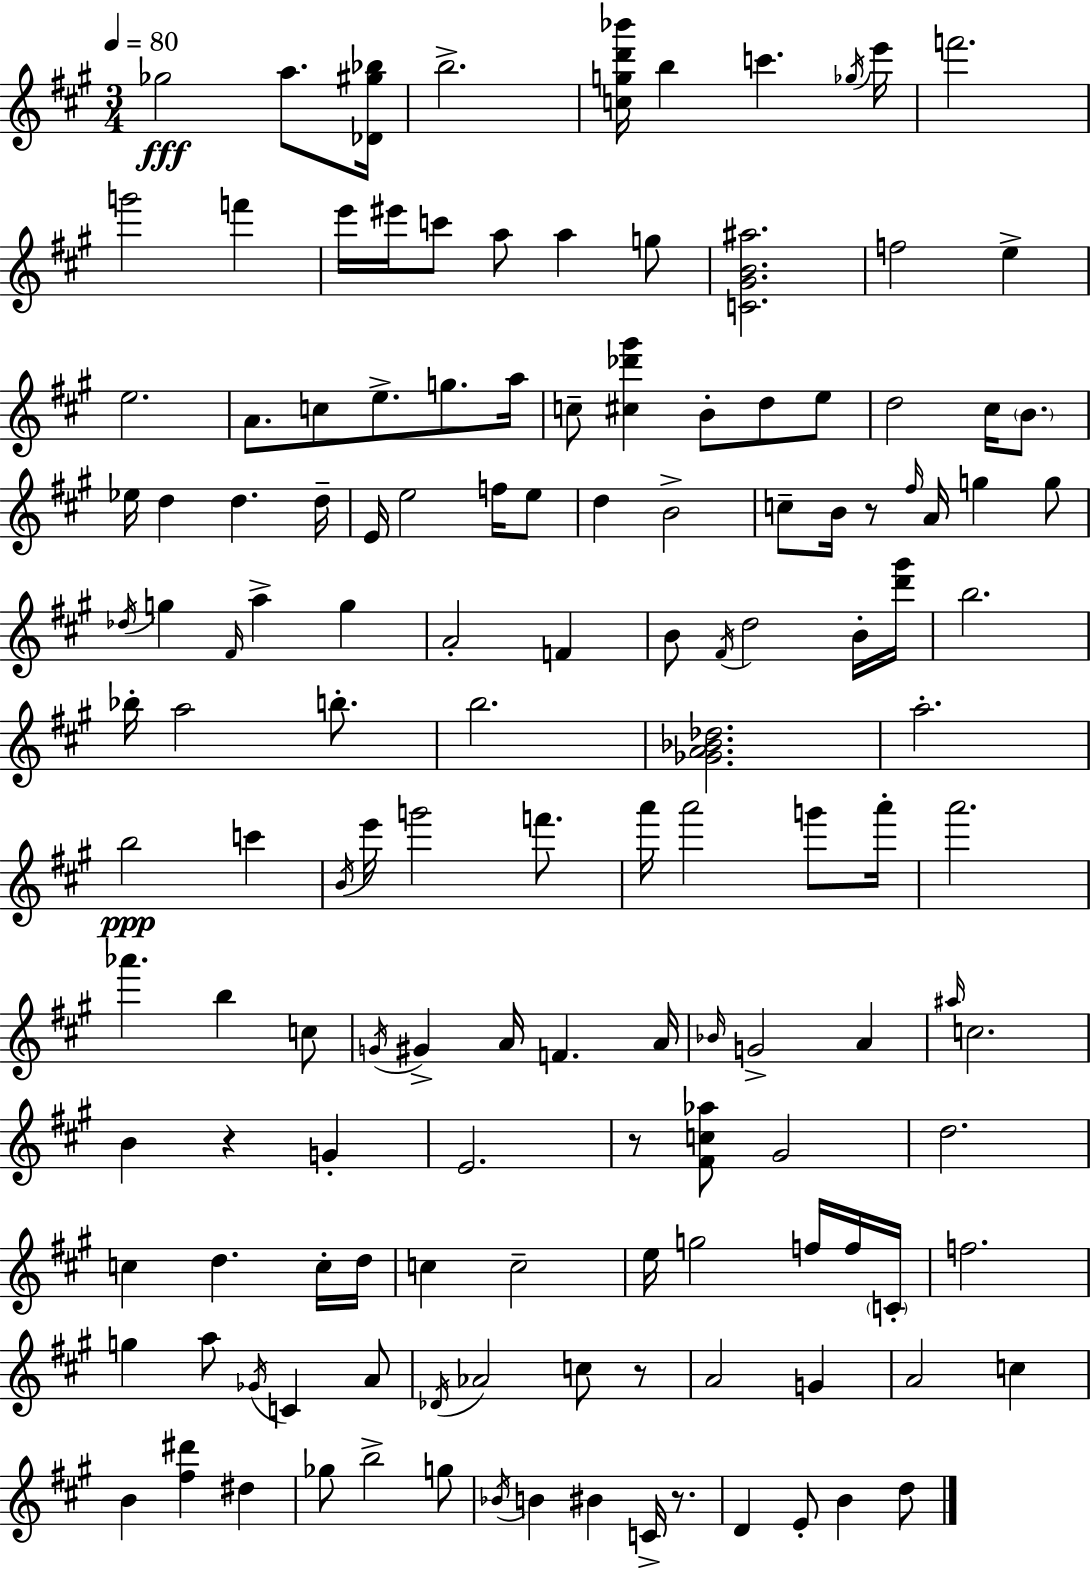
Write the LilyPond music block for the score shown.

{
  \clef treble
  \numericTimeSignature
  \time 3/4
  \key a \major
  \tempo 4 = 80
  ges''2\fff a''8. <des' gis'' bes''>16 | b''2.-> | <c'' g'' d''' bes'''>16 b''4 c'''4. \acciaccatura { ges''16 } e'''16 | f'''2. | \break g'''2 f'''4 | e'''16 eis'''16 c'''8 a''8 a''4 g''8 | <c' gis' b' ais''>2. | f''2 e''4-> | \break e''2. | a'8. c''8 e''8.-> g''8. a''16 | c''8-- <cis'' des''' gis'''>4 b'8-. d''8 e''8 | d''2 cis''16 \parenthesize b'8. | \break ees''16 d''4 d''4. d''16-- | e'16 e''2 f''16 e''8 | d''4 b'2-> | c''8-- b'16 r8 \grace { fis''16 } a'16 g''4 g''8 | \break \acciaccatura { des''16 } g''4 \grace { fis'16 } a''4-> g''4 | a'2-. f'4 | b'8 \acciaccatura { fis'16 } d''2 b'16-. <d''' gis'''>16 | b''2. | \break bes''16-. a''2 b''8.-. | b''2. | <ges' a' bes' des''>2. | a''2.-. | \break b''2\ppp c'''4 | \acciaccatura { b'16 } e'''16 g'''2 f'''8. | a'''16 a'''2 g'''8 a'''16-. | a'''2. | \break aes'''4. b''4 c''8 | \acciaccatura { g'16 } gis'4-> a'16 f'4. a'16 | \grace { bes'16 } g'2-> a'4 | \grace { ais''16 } c''2. | \break b'4 r4 g'4-. | e'2. | r8 <fis' c'' aes''>8 gis'2 | d''2. | \break c''4 d''4. c''16-. d''16 | c''4 c''2-- | e''16 g''2 f''16 f''16 \parenthesize c'16-. | f''2. | \break g''4 a''8 \acciaccatura { ges'16 } c'4 a'8 | \acciaccatura { des'16 } aes'2 c''8 r8 | a'2 g'4 | a'2 c''4 | \break b'4 <fis'' dis'''>4 dis''4 | ges''8 b''2-> g''8 | \acciaccatura { bes'16 } b'4 bis'4 c'16-> r8. | d'4 e'8-. b'4 d''8 | \break \bar "|."
}